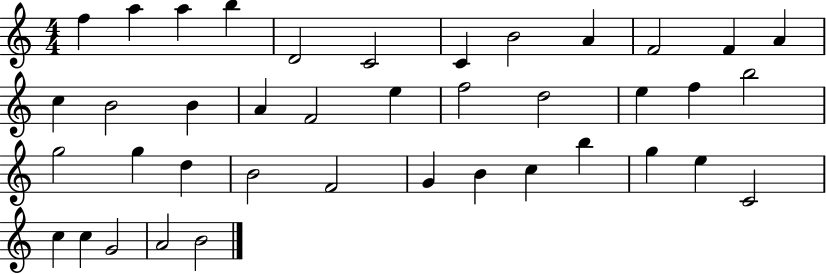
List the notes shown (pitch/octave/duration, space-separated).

F5/q A5/q A5/q B5/q D4/h C4/h C4/q B4/h A4/q F4/h F4/q A4/q C5/q B4/h B4/q A4/q F4/h E5/q F5/h D5/h E5/q F5/q B5/h G5/h G5/q D5/q B4/h F4/h G4/q B4/q C5/q B5/q G5/q E5/q C4/h C5/q C5/q G4/h A4/h B4/h